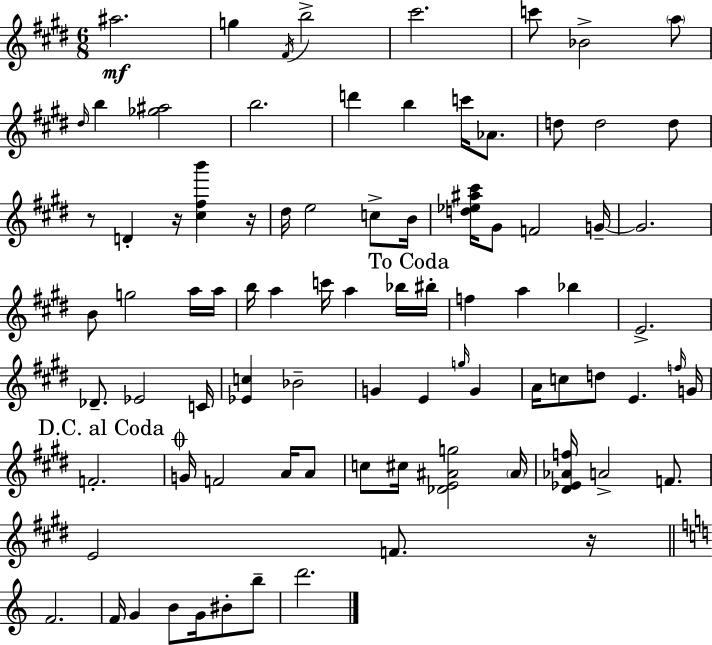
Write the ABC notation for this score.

X:1
T:
M:6/8
L:1/8
K:E
!mf!^a6 | =g2 {/F/2} !accent!b4 | c'6 | =c' !accent!_B4 a |
{d/2} b2 [_g^a]4 | b6 | =d'2 b2 =c'/2 _A3/2 | =d =d4 =d |
z .=D2 z/2 [cfb']2 z/2 | d/2 e4 !accent!=c B/2 | [=d_e^ac']/2 G =F4 !tenuto!=G/2- | =G6 |
B =g4 a/2 a/2 | b/2 a2 =c'/2 a2 _b/2 .^b/2 "^To Coda"| =f2 a2 _b2 | !accent!E6 |
!tenuto!_D3/2 _E4 =C/2 | [_E=c]2 !tenuto!_B4 | =G2 E2 {=g/2} =G2 | A/2 =c =d E3 {=f/2} =G/2 |
.=F6 "^D.C. al Coda"| !coda!=G/2 =F4 A/2 A | =c ^c/2 [_DE^A=g]4 ^A/2 | [D_E_A=f]/2 !accent!=A4 =F3/2 |
E4 =F3/2 z/2 ||
K:C
F6 | F/2 G2 B G/2 .^B !tenuto!=b | d'6 |]